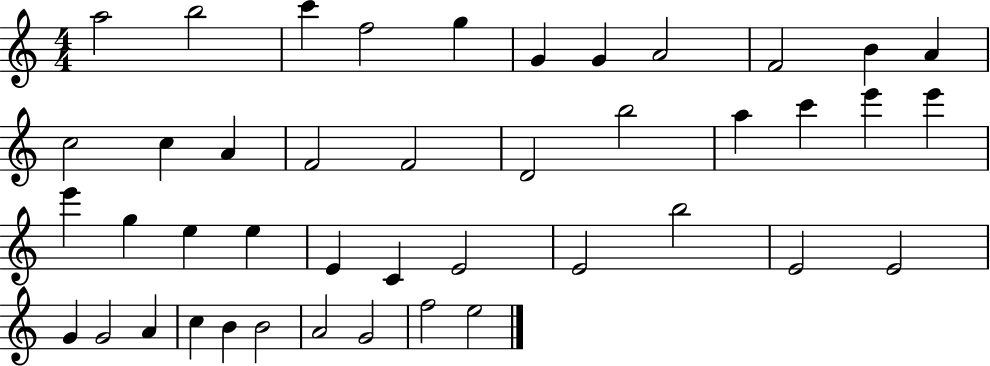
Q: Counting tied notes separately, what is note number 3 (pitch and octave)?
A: C6